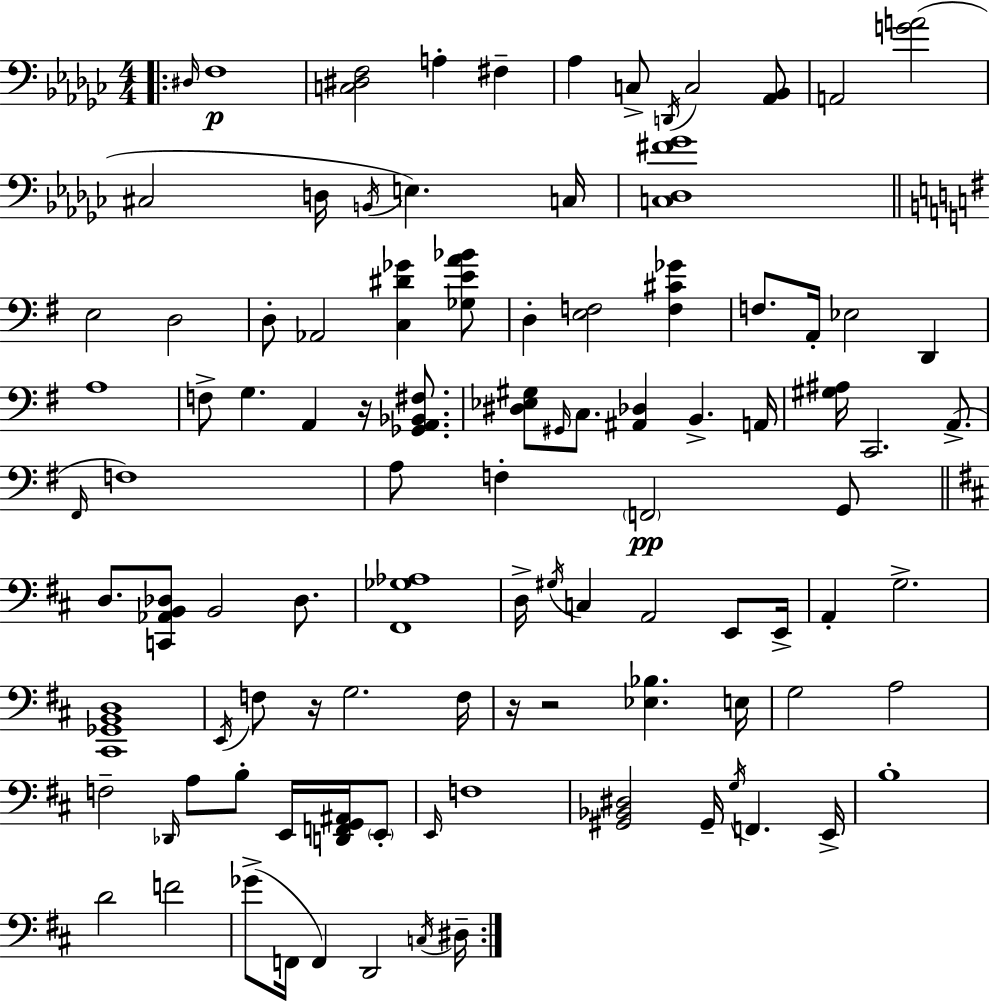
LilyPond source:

{
  \clef bass
  \numericTimeSignature
  \time 4/4
  \key ees \minor
  \repeat volta 2 { \bar ".|:" \grace { dis16 }\p f1 | <c dis f>2 a4-. fis4-- | aes4 c8-> \acciaccatura { d,16 } c2 <aes, bes,>8 | a,2 <g' a'>2( | \break cis2 d16 \acciaccatura { b,16 }) e4. c16 | <c des fis' ges'>1 | \bar "||" \break \key e \minor e2 d2 | d8-. aes,2 <c dis' ges'>4 <ges e' a' bes'>8 | d4-. <e f>2 <f cis' ges'>4 | f8. a,16-. ees2 d,4 | \break a1 | f8-> g4. a,4 r16 <ges, a, bes, fis>8. | <dis ees gis>8 \grace { gis,16 } c8. <ais, des>4 b,4.-> a,16 | <gis ais>16 c,2. a,8.->( | \break \grace { fis,16 } f1) | a8 f4-. \parenthesize f,2\pp g,8 | \bar "||" \break \key d \major d8. <c, aes, b, des>8 b,2 des8. | <fis, ges aes>1 | d16-> \acciaccatura { gis16 } c4 a,2 e,8 e,16-> | a,4-. g2.-> | \break <cis, ges, b, d>1 | \acciaccatura { e,16 } f8 r16 g2. f16 | r16 r2 <ees bes>4. e16 | g2 a2 | \break f2-- \grace { des,16 } a8 b8-. e,16 <d, f, g, ais,>16 \parenthesize e,8-. | \grace { e,16 } f1 | <gis, bes, dis>2 gis,16-- \acciaccatura { g16 } f,4. e,16-> | b1-. | \break d'2 f'2 | ges'8->( f,16 f,4) d,2 \acciaccatura { c16 } dis16-- | }
}